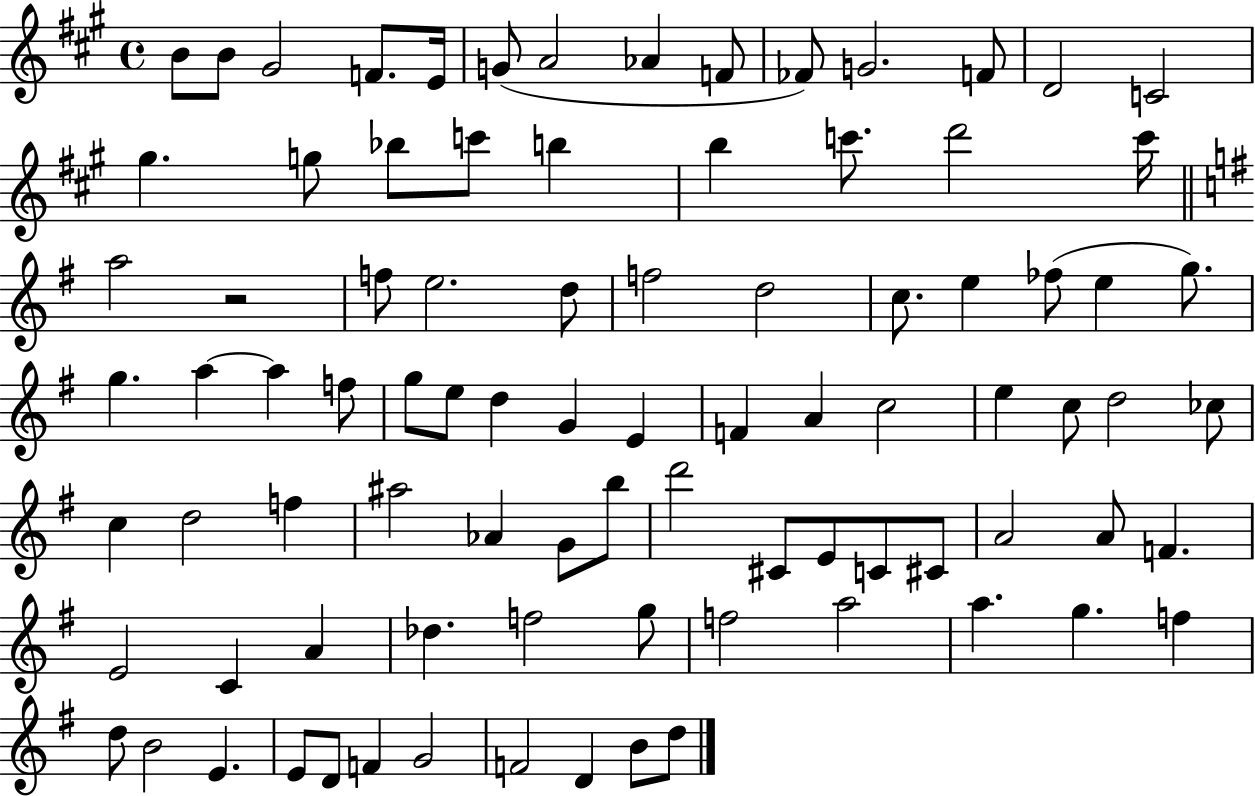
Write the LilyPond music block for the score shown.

{
  \clef treble
  \time 4/4
  \defaultTimeSignature
  \key a \major
  b'8 b'8 gis'2 f'8. e'16 | g'8( a'2 aes'4 f'8 | fes'8) g'2. f'8 | d'2 c'2 | \break gis''4. g''8 bes''8 c'''8 b''4 | b''4 c'''8. d'''2 c'''16 | \bar "||" \break \key g \major a''2 r2 | f''8 e''2. d''8 | f''2 d''2 | c''8. e''4 fes''8( e''4 g''8.) | \break g''4. a''4~ a''4 f''8 | g''8 e''8 d''4 g'4 e'4 | f'4 a'4 c''2 | e''4 c''8 d''2 ces''8 | \break c''4 d''2 f''4 | ais''2 aes'4 g'8 b''8 | d'''2 cis'8 e'8 c'8 cis'8 | a'2 a'8 f'4. | \break e'2 c'4 a'4 | des''4. f''2 g''8 | f''2 a''2 | a''4. g''4. f''4 | \break d''8 b'2 e'4. | e'8 d'8 f'4 g'2 | f'2 d'4 b'8 d''8 | \bar "|."
}